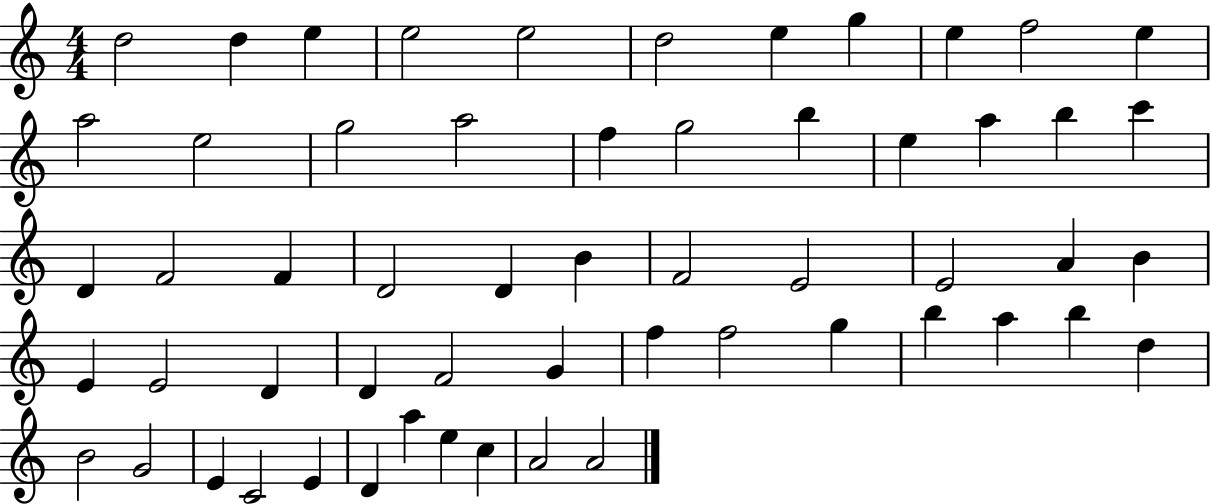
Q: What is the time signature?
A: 4/4